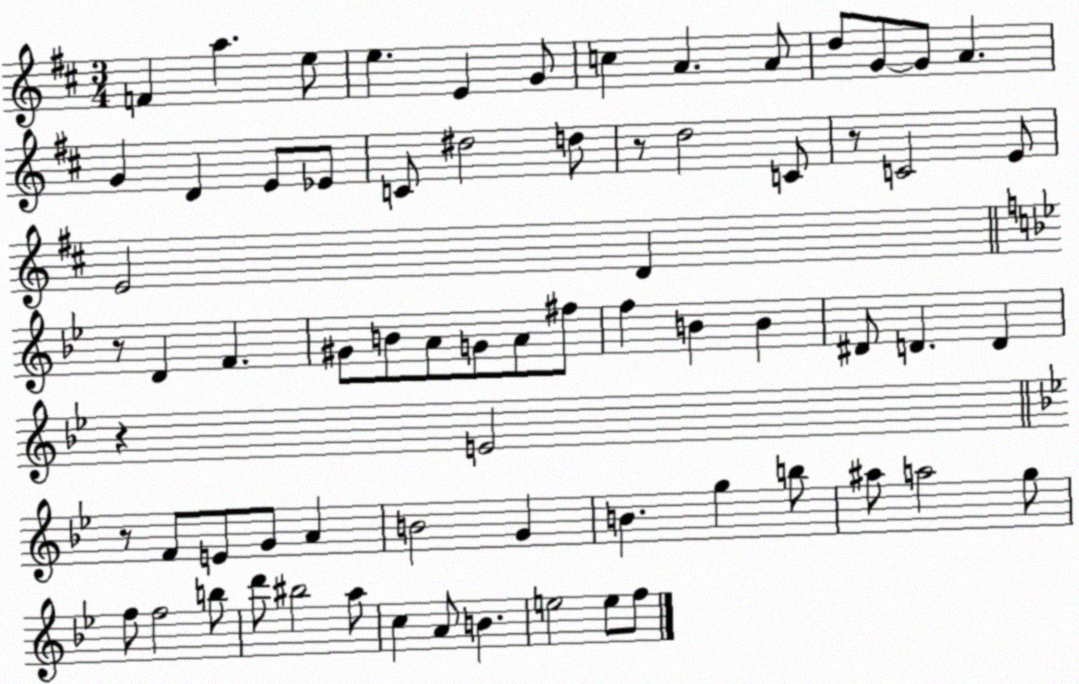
X:1
T:
M:3/4
L:1/8
K:D
=F2 a3 e | e3 E2 G | =c2 A3 A | d G- G A3 |
G2 D2 E _E | =C ^d4 =d | z d4 =C | z =C4 E |
E4 D2 ||
K:Bb
z D2 F3 | ^G =B A =G A ^f | f2 =B2 =B2 | ^D =D3 =D2 |
z2 =E4 ||
K:Bb
z F =E G A2 | =B4 G2 | =B3 g2 =b | ^a =a4 g |
f f4 =b | d' ^b4 a | c2 A =B3 | =e4 =e f |]